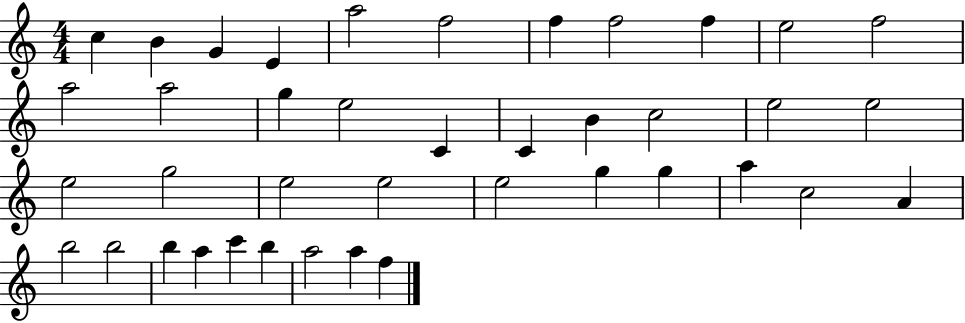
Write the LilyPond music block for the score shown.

{
  \clef treble
  \numericTimeSignature
  \time 4/4
  \key c \major
  c''4 b'4 g'4 e'4 | a''2 f''2 | f''4 f''2 f''4 | e''2 f''2 | \break a''2 a''2 | g''4 e''2 c'4 | c'4 b'4 c''2 | e''2 e''2 | \break e''2 g''2 | e''2 e''2 | e''2 g''4 g''4 | a''4 c''2 a'4 | \break b''2 b''2 | b''4 a''4 c'''4 b''4 | a''2 a''4 f''4 | \bar "|."
}